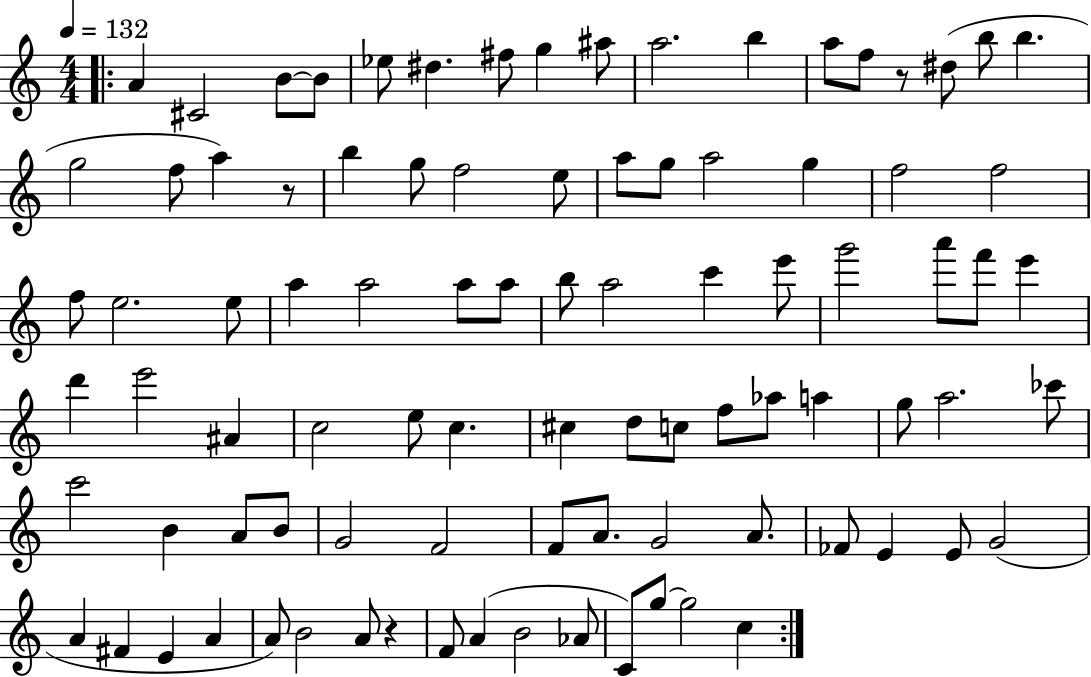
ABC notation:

X:1
T:
M:4/4
L:1/8
Q:1/4=132
K:C
|: A2 ^C4 B- B | _e ^d3 ^f g2 ^a | a6 b2 | a f z (^d b b3 |
g4 f a2) z | b2 g f4 e | a g a4 g2 | f4 f4 |
f e6 e | a2 a4 a a | b a4 c'2 e' | g'4 a' f' e'2 |
d'2 e'4 ^A2 | c4 e c3 | ^c2 d =c f _a =a2 | g a6 _c' |
c'4 B2 A B | G4 F4 | F A3/2 G4 A3/2 | _F E2 E (G4 |
A2 ^F2 E2 A2 | A) B4 A z2 | F (A2 B4 _A | C) g- g4 c2 :|